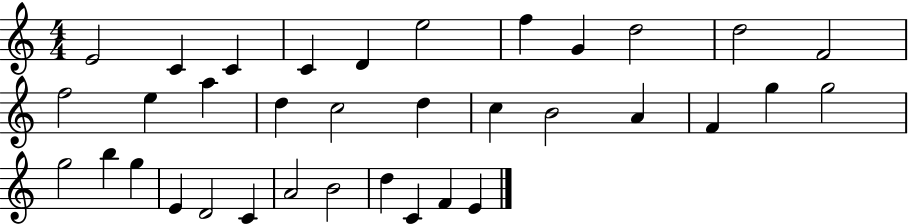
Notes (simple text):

E4/h C4/q C4/q C4/q D4/q E5/h F5/q G4/q D5/h D5/h F4/h F5/h E5/q A5/q D5/q C5/h D5/q C5/q B4/h A4/q F4/q G5/q G5/h G5/h B5/q G5/q E4/q D4/h C4/q A4/h B4/h D5/q C4/q F4/q E4/q